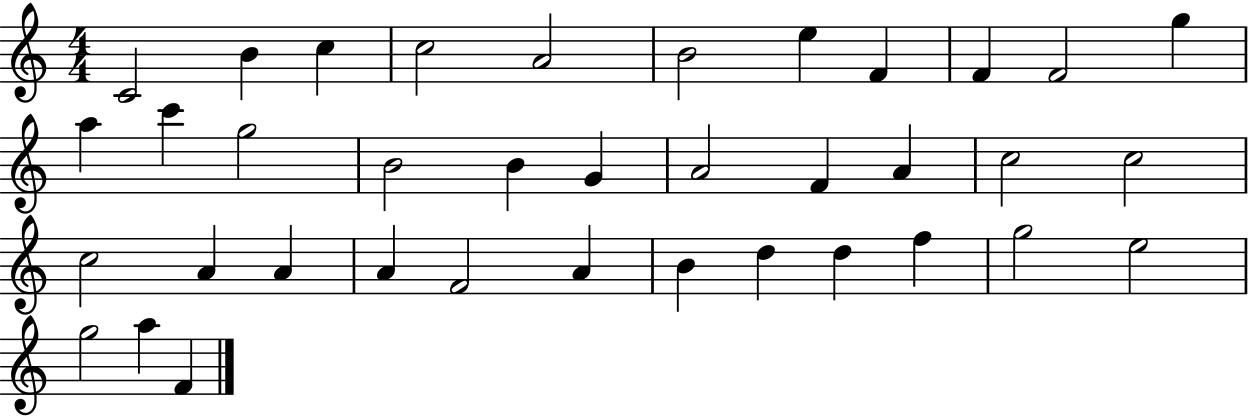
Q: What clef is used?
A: treble